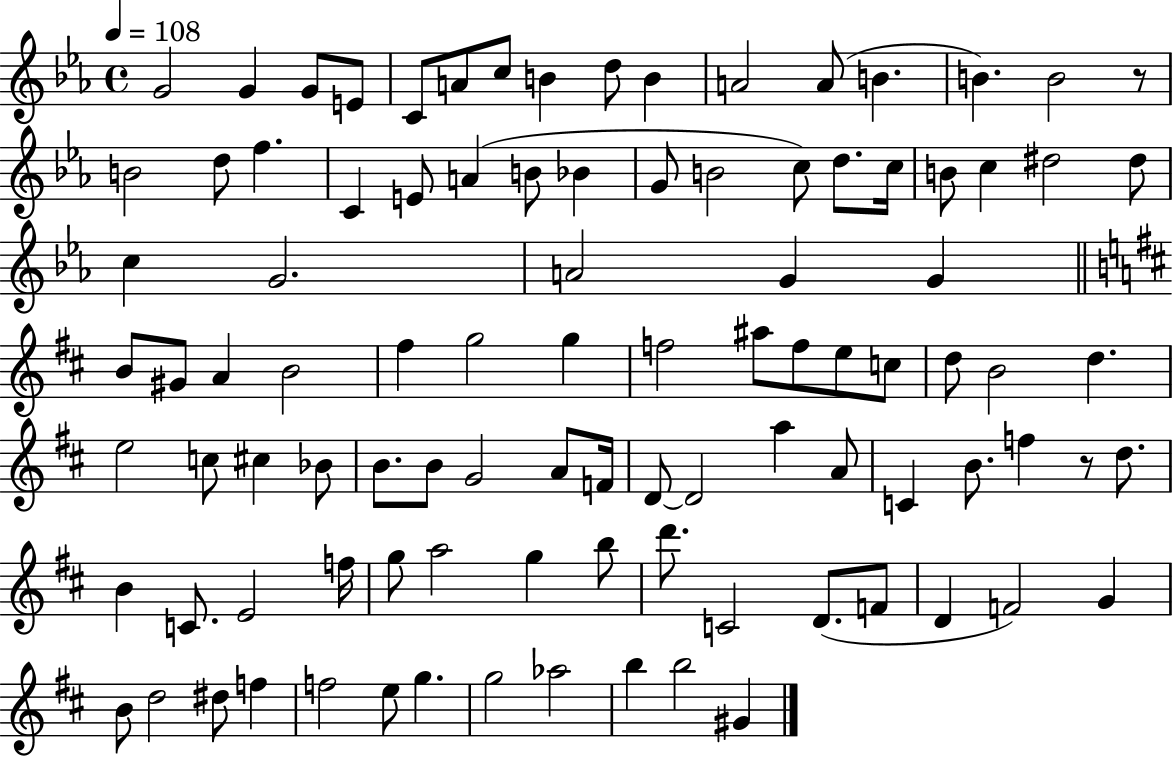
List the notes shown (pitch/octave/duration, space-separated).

G4/h G4/q G4/e E4/e C4/e A4/e C5/e B4/q D5/e B4/q A4/h A4/e B4/q. B4/q. B4/h R/e B4/h D5/e F5/q. C4/q E4/e A4/q B4/e Bb4/q G4/e B4/h C5/e D5/e. C5/s B4/e C5/q D#5/h D#5/e C5/q G4/h. A4/h G4/q G4/q B4/e G#4/e A4/q B4/h F#5/q G5/h G5/q F5/h A#5/e F5/e E5/e C5/e D5/e B4/h D5/q. E5/h C5/e C#5/q Bb4/e B4/e. B4/e G4/h A4/e F4/s D4/e D4/h A5/q A4/e C4/q B4/e. F5/q R/e D5/e. B4/q C4/e. E4/h F5/s G5/e A5/h G5/q B5/e D6/e. C4/h D4/e. F4/e D4/q F4/h G4/q B4/e D5/h D#5/e F5/q F5/h E5/e G5/q. G5/h Ab5/h B5/q B5/h G#4/q